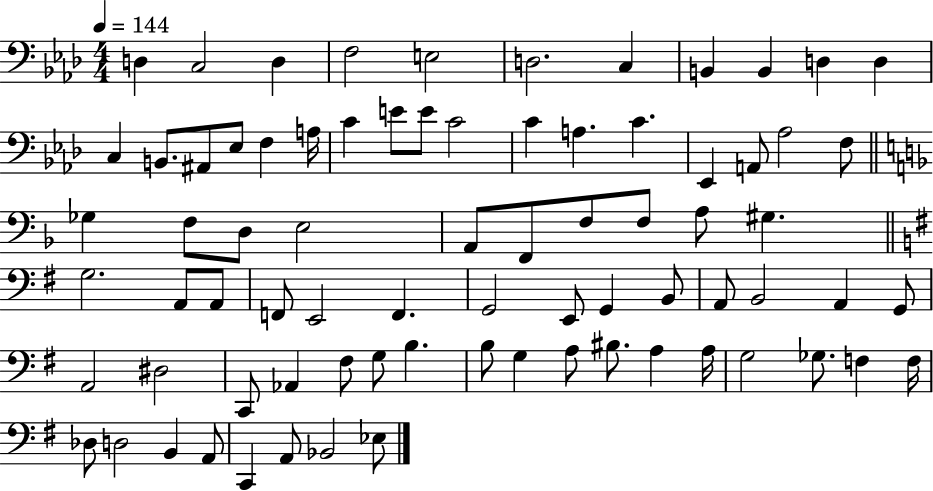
D3/q C3/h D3/q F3/h E3/h D3/h. C3/q B2/q B2/q D3/q D3/q C3/q B2/e. A#2/e Eb3/e F3/q A3/s C4/q E4/e E4/e C4/h C4/q A3/q. C4/q. Eb2/q A2/e Ab3/h F3/e Gb3/q F3/e D3/e E3/h A2/e F2/e F3/e F3/e A3/e G#3/q. G3/h. A2/e A2/e F2/e E2/h F2/q. G2/h E2/e G2/q B2/e A2/e B2/h A2/q G2/e A2/h D#3/h C2/e Ab2/q F#3/e G3/e B3/q. B3/e G3/q A3/e B#3/e. A3/q A3/s G3/h Gb3/e. F3/q F3/s Db3/e D3/h B2/q A2/e C2/q A2/e Bb2/h Eb3/e